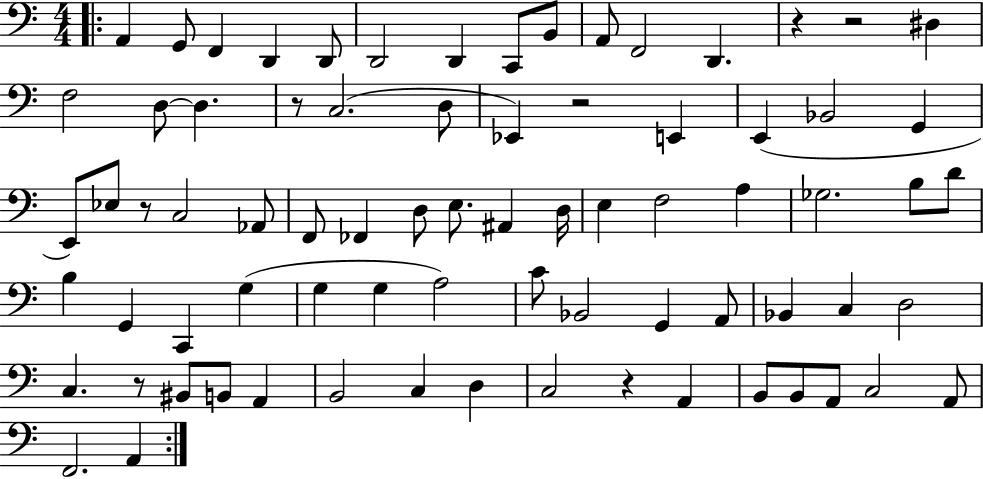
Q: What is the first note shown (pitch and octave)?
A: A2